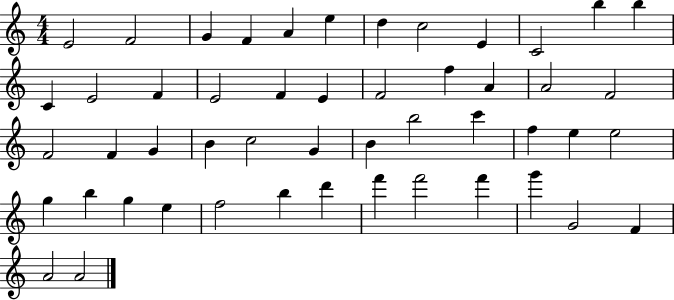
X:1
T:
M:4/4
L:1/8
K:C
E4 F4 | G2 F2 A2 e2 | d2 c4 E2 | C4 b2 b2 |
C2 E4 F2 | E4 F2 E2 | F4 f2 A2 | A4 F4 |
F4 F2 G2 | B2 c4 G2 | B2 b4 c'2 | f2 e2 e4 |
g2 b2 g2 e2 | f4 b2 d'2 | f'2 f'4 f'2 | g'2 G4 F2 |
A4 A4 |]